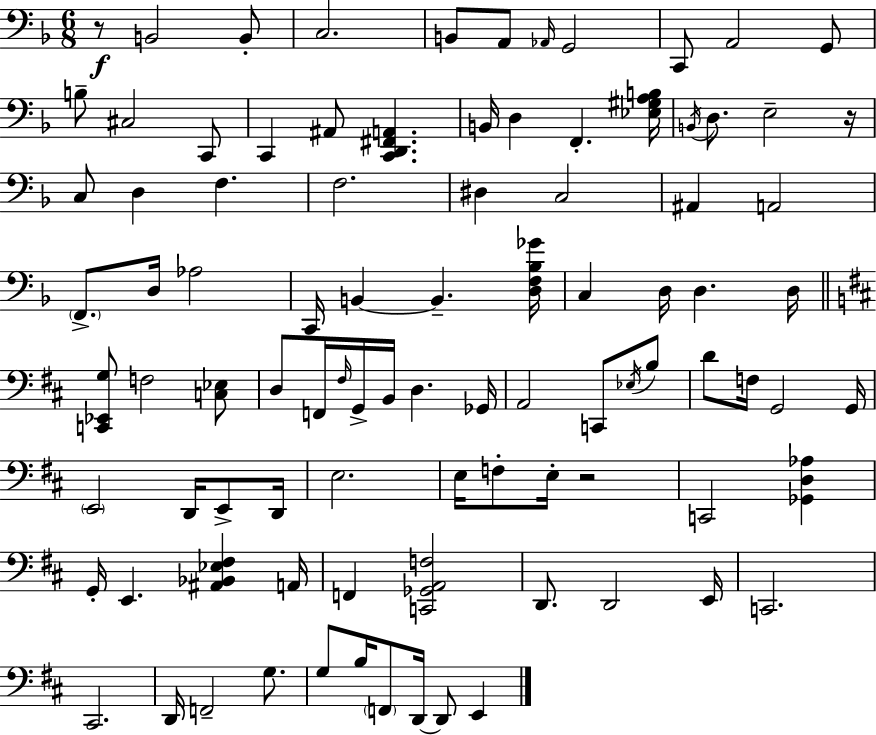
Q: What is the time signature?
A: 6/8